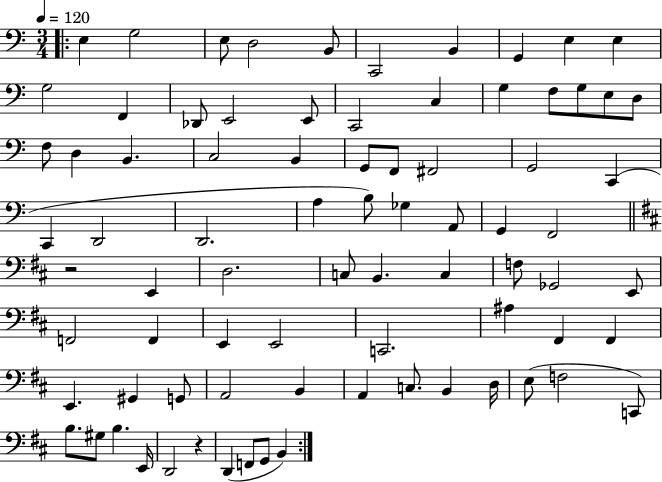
X:1
T:
M:3/4
L:1/8
Q:1/4=120
K:C clef=bass
|: E,2 G,4 | E, D,4 B,, | C,,4 B,,2 | G,,2 E,2 E,2 |
G,4 F,,2 | _D,, E,,4 E,, | C,,4 C,2 | G,2 F, G, E, D, |
F, D,2 B,,3 | C,4 B,,2 | G,, F,, ^F,,4 | G,,4 (C,,2 |
C,,2 D,,4 | D,,6 | A,2 B,) _G,2 A,, | G,,2 F,,4 ||
K:D clef=bass
z4 E,,2 | D,6 | =C, B,,3 =C,2 | =F, _G,,4 E,, |
=F,,4 =F,,2 | E,,2 E,,4 | =C,,6 | ^A,2 F,,2 F,,2 |
E,,3 ^G,,2 =G,, | A,,4 B,,2 | A,,2 =C,3/2 B,,2 D,/2 | (E, =F,4 =C,,) |
B,3/2 ^G, B,3 E,,/2 | D,,4 z2 | (D,,2 =F,, G,, B,,2) :|